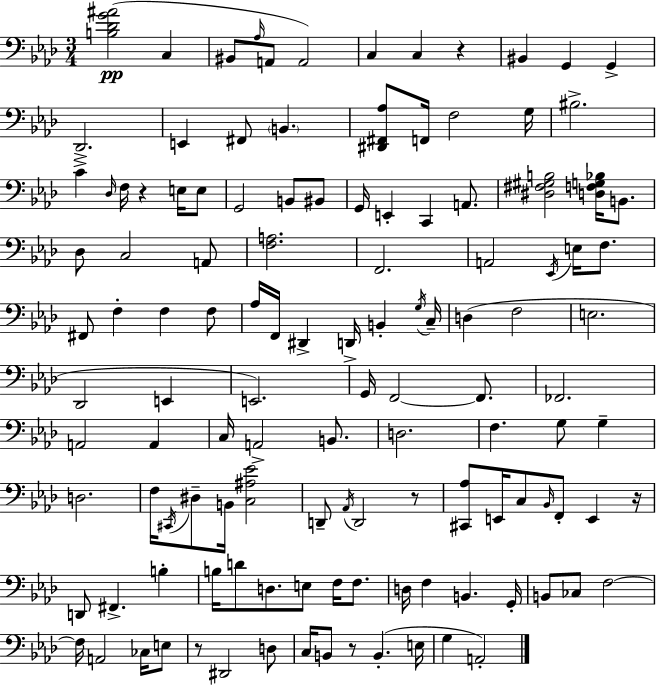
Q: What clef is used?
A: bass